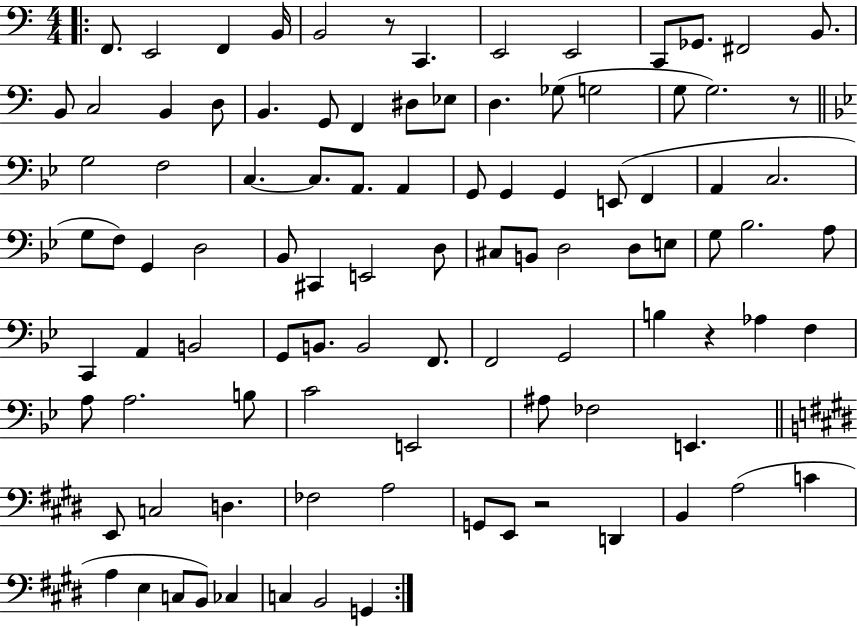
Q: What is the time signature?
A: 4/4